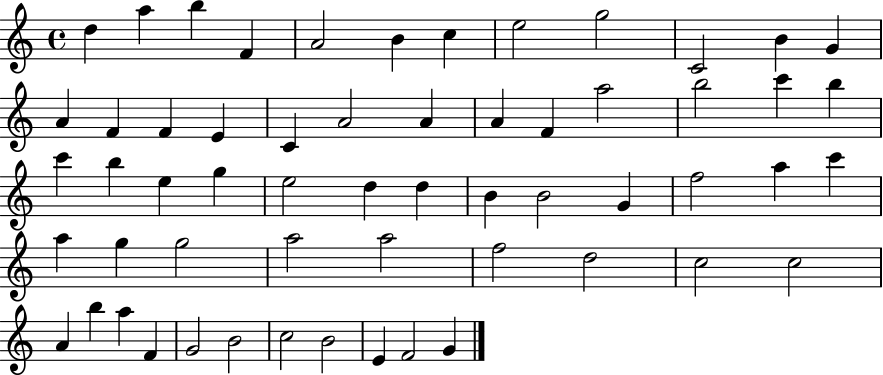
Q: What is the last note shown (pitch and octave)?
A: G4